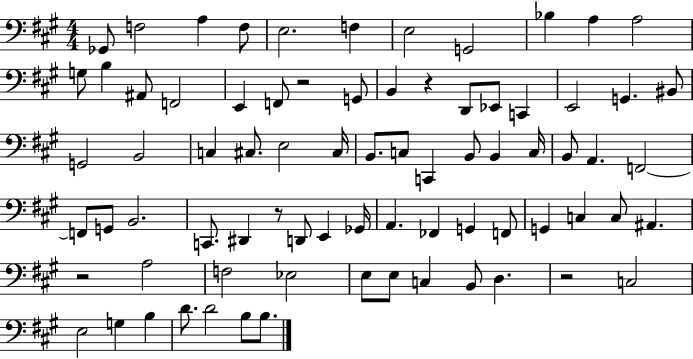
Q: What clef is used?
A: bass